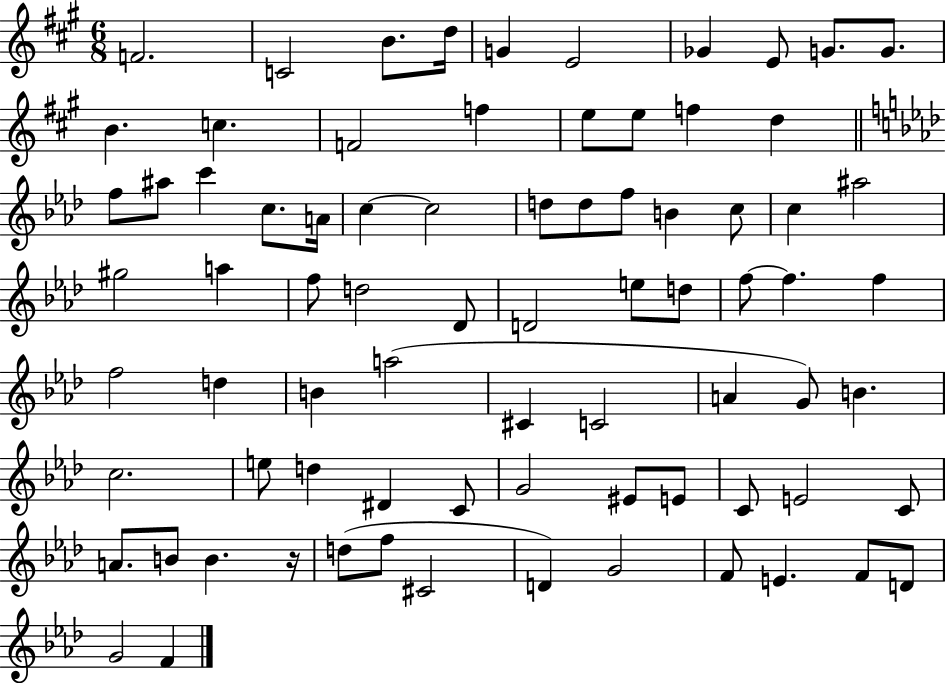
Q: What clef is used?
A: treble